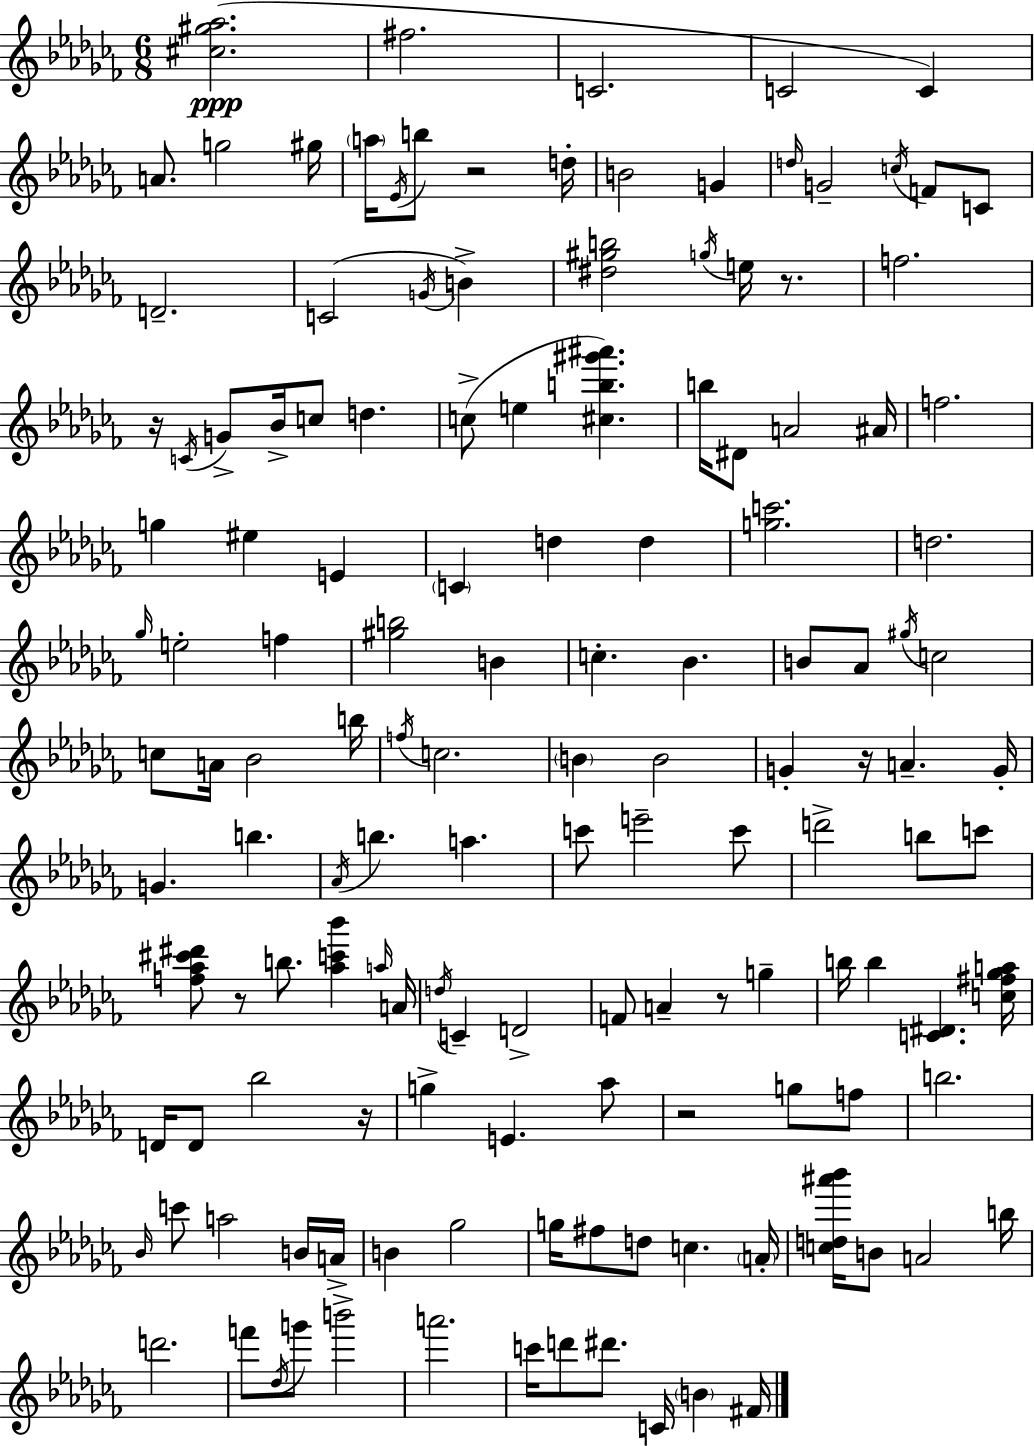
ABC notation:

X:1
T:
M:6/8
L:1/8
K:Abm
(!ppp![^c^ga]6 | ^f6 | =C6 | =C4 =C2) |
=A3/2 =g4 ^g/2 | =a/2 {/E/2} =b z4 .=d/2 | =B4 =G2 | {=d/2} !tenuto!=G4 {/=c/2} =F =C |
!tenuto!=D6 | (=C4 {/=G/2} !accent!=B2) | [^d^g=b]4 {/=g/2} =e/2 z3/2 | =f6 |
z/2 {/=C/2} !accent!=G !accent!B/2 =c =d3 | (!accent!=c =e2 [^c=b^g'^a']3) | =b/2 ^D =A4 ^A/2 | =f6 |
=g2 ^e2 =E2 | =C2 =d2 =d2 | [=g=c']6 | =d6 |
{g/2} .=e4 =f2 | [^g=b]4 =B2 | .=c3 B3 | =B A {/^g/2} =c4 |
=c =A/2 B4 =b/2 | {/=f/2} =c6 | =B2 =B4 | .=G2 z/2 !tenuto!=A3 .=G/2 |
=G3 =b3 | {/A/2} =b3 =a3 | =c' !tenuto!=e'4 =c' | !accent!=d'4 =b =c' |
[=fa^c'^d'] z =b3/2 [a=c'_b']2 {=a/2} =A/2 | {/=d/2} !tenuto!=C2 !accent!=D4 | =F !tenuto!=A2 z !tenuto!=g2 | =b/2 =b2 [=C^D]3 [=c^fg=a]/2 |
=D/2 =D b4 z/2 | !accent!=g2 =E3 a | z4 =g =f | =b6 |
{B/2} =c' =a4 =B/2 !accent!=A/2 | =B2 g4 | =g/2 ^f =d =c3 .=A/2 | [=c=d^a'b']/2 =B =A4 =b/2 |
=d'6 | =f' {/d/2} =g' !accent!=b'4 | =a'6 | =c'/2 =d' ^d'3/2 =C/2 =B2 ^F/2 |]